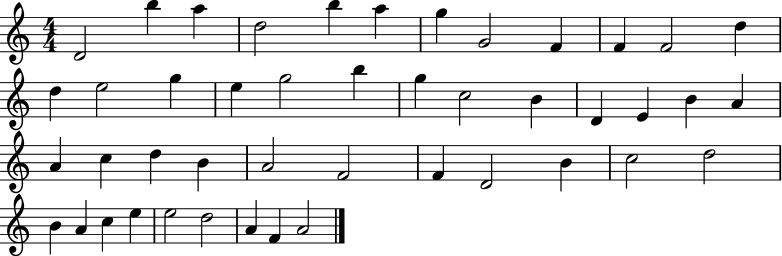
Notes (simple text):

D4/h B5/q A5/q D5/h B5/q A5/q G5/q G4/h F4/q F4/q F4/h D5/q D5/q E5/h G5/q E5/q G5/h B5/q G5/q C5/h B4/q D4/q E4/q B4/q A4/q A4/q C5/q D5/q B4/q A4/h F4/h F4/q D4/h B4/q C5/h D5/h B4/q A4/q C5/q E5/q E5/h D5/h A4/q F4/q A4/h